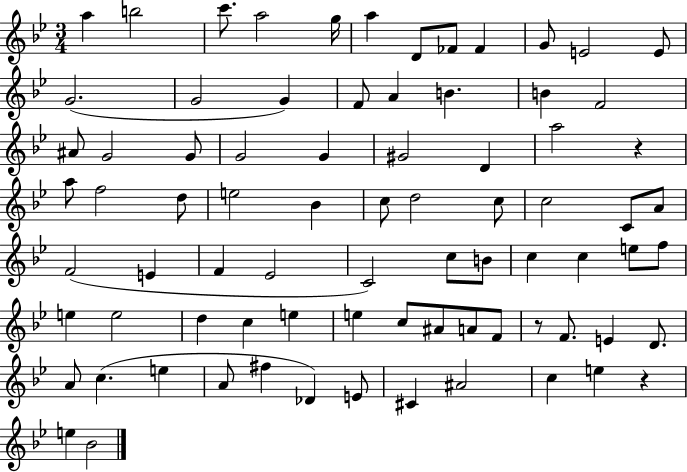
X:1
T:
M:3/4
L:1/8
K:Bb
a2 =b4 | c'3/2 a4 g/2 | a2 D _F _F2 | G =E4 =E |
(G6 | G4 G2) | F A2 =B3 | =B2 F4 |
^A G4 G | G4 G2 | ^G4 D2 | a4 z2 |
a f4 d | =e4 B2 | c d4 c | c4 C A |
(F4 =E2 | F2 E4 | C4) c =B | c2 c2 =e f |
=e2 =e4 | d2 c2 =e2 | =e2 c ^A =A F | z F3/2 =E2 D3/2 |
A (c3 =e2 | A ^f2 _D2) =E | ^C2 ^A4 | c2 =e2 z2 |
=e2 B4 |]